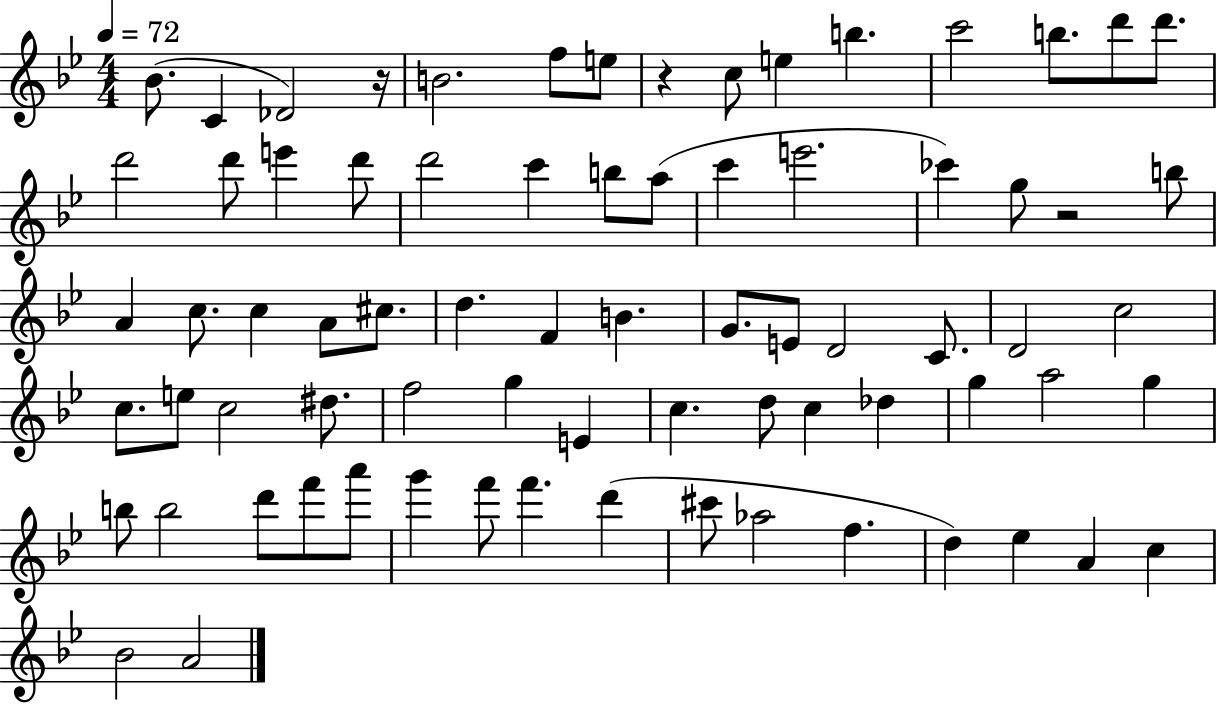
X:1
T:
M:4/4
L:1/8
Q:1/4=72
K:Bb
(B3/2 C2 _D4) z/2 | =B6 f =e | z2 c =e2 =b3 | c'4 =b3/2 d' d'3/2 |
d'4 d' =e'2 d' | d'4 c'2 =b (a | c'2 =e'6 | _c'2) g z4 =b |
A2 c3/2 c2 A ^c3/2 | d3 F2 =B3 | G3/2 =E D4 C3/2 | D4 c4 |
c3/2 =e c4 ^d3/2 | f4 g2 =E2 | c3 d c2 _d2 | g2 a4 g2 |
=b =b4 d' f' a' | g'2 f' f'3 (d'2 | ^c' _a4 f3 | d2) e2 A2 c2 |
B4 A4 |]